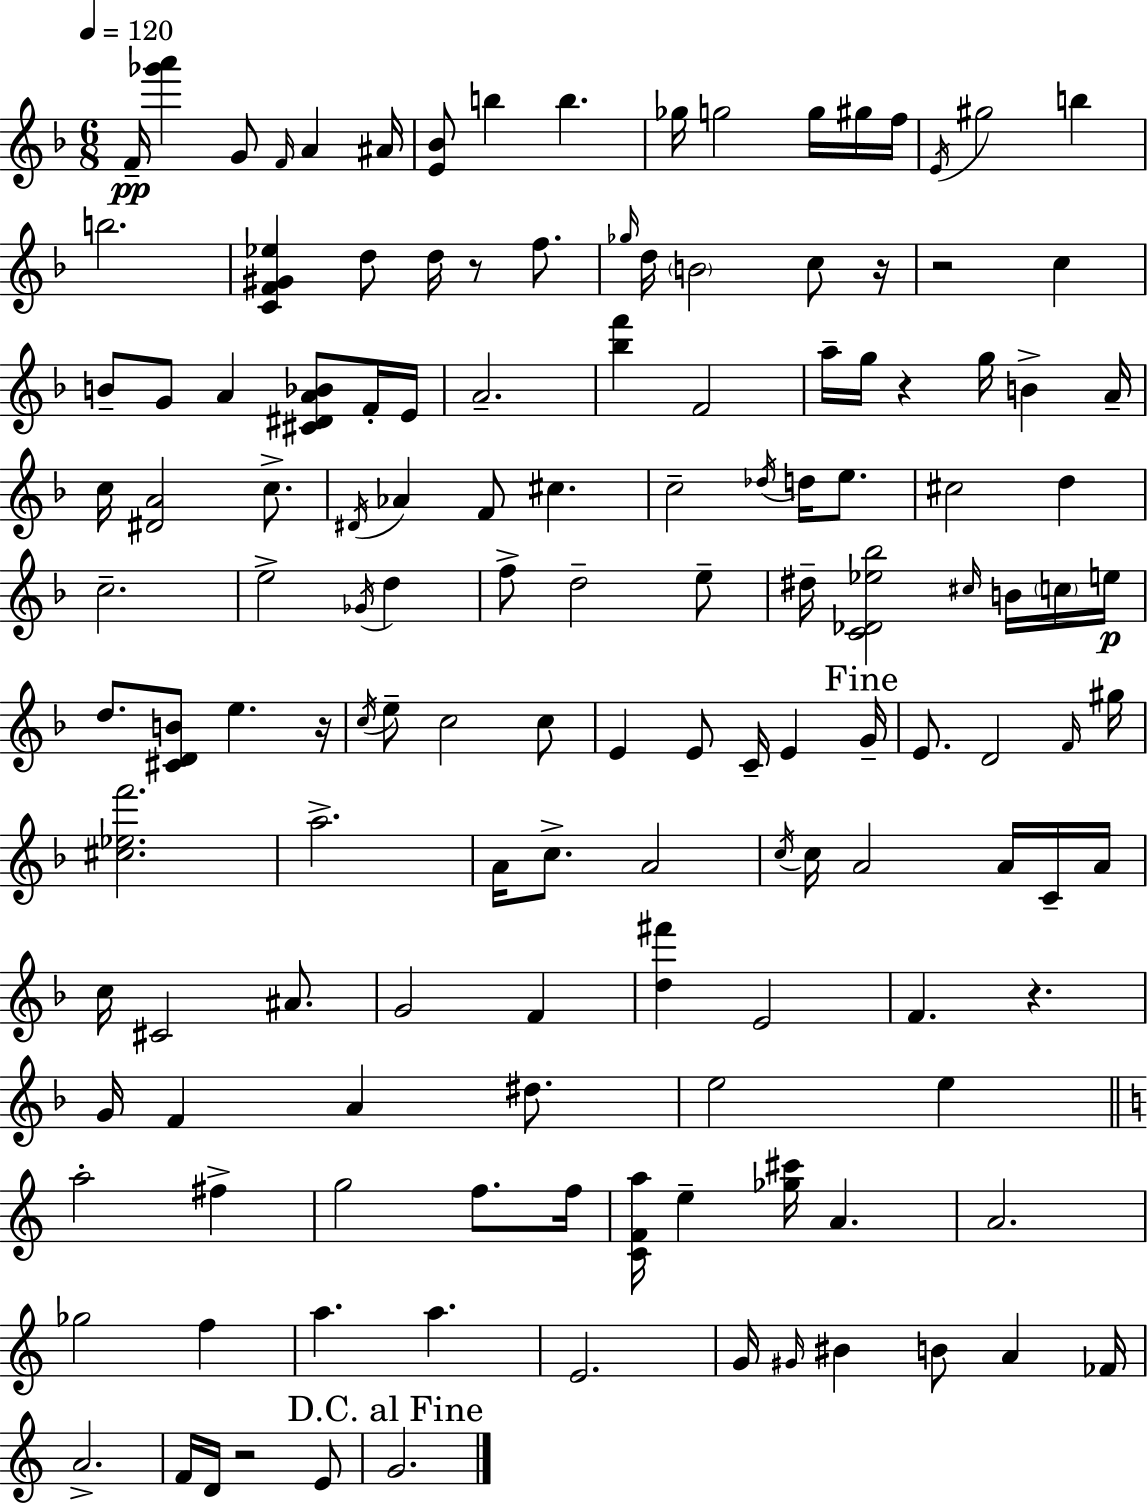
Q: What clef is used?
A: treble